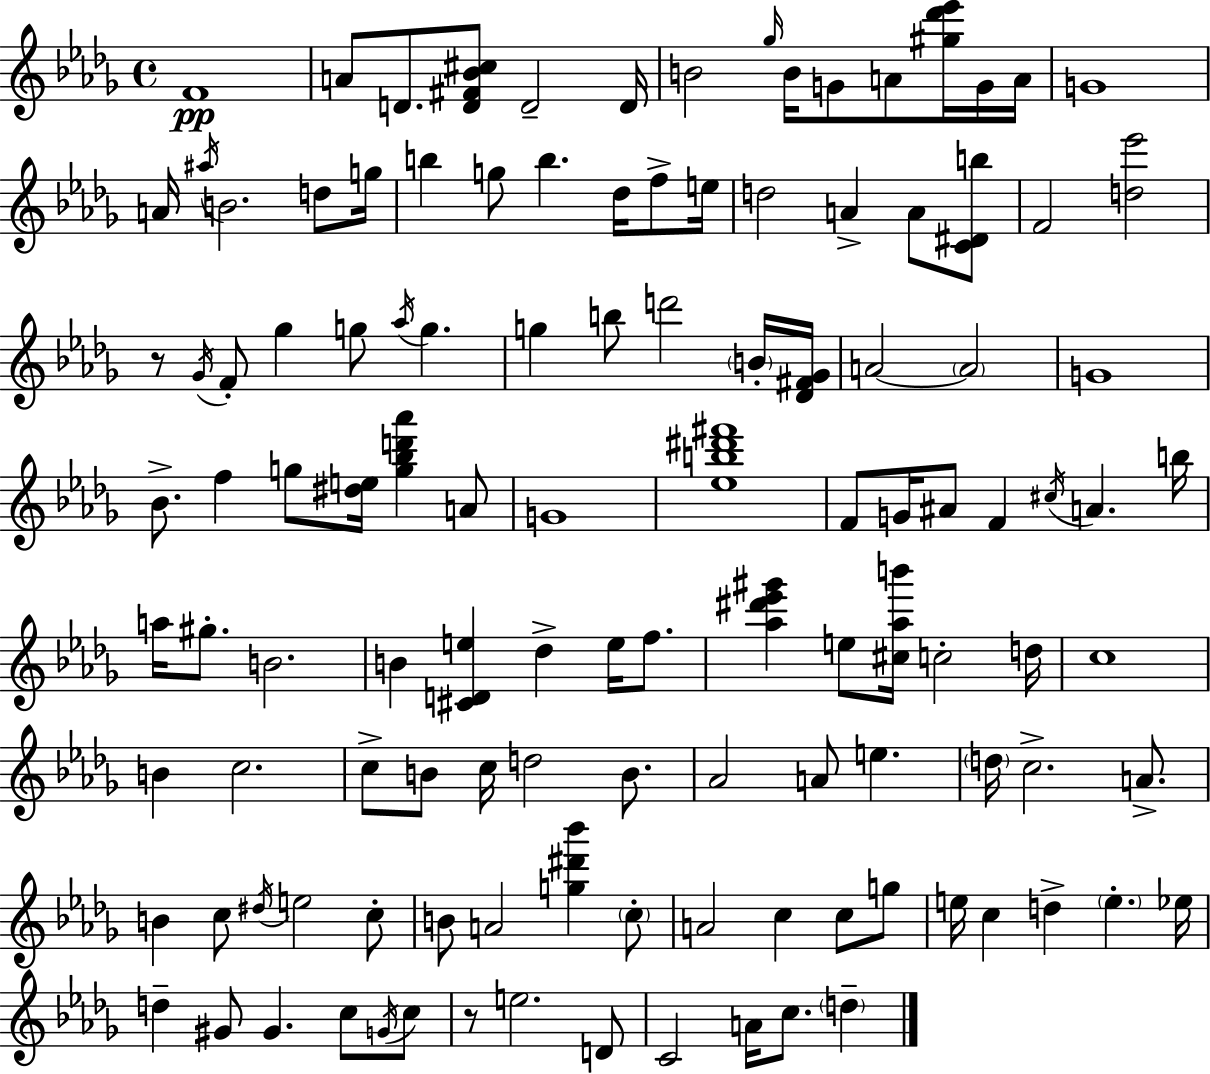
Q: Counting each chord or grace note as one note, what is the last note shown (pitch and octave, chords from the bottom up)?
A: D5